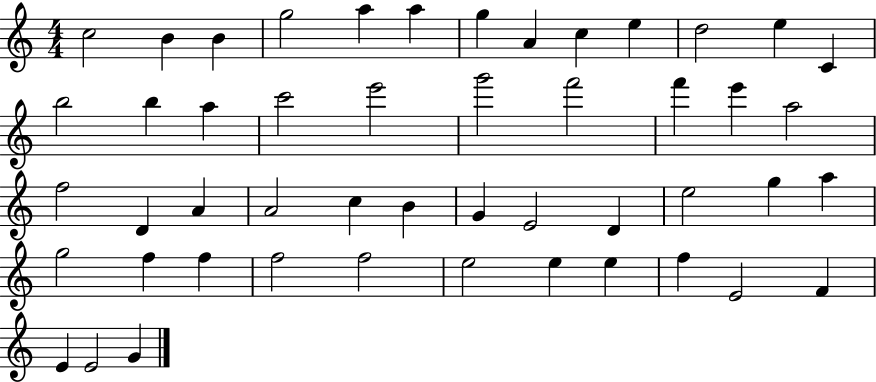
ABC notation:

X:1
T:
M:4/4
L:1/8
K:C
c4 B2 B2 | g4 a2 a2 | g2 A2 c2 e2 | d4 e2 C2 |
b4 b2 a2 | c'4 e'4 | g'4 f'4 | f'2 e'2 a4 |
f4 D2 A2 | A4 c2 B2 | G2 E4 D2 | e4 g2 a2 |
g4 f2 f2 | f4 f4 | e4 e2 e2 | f2 E4 F2 |
E2 E4 G2 |]